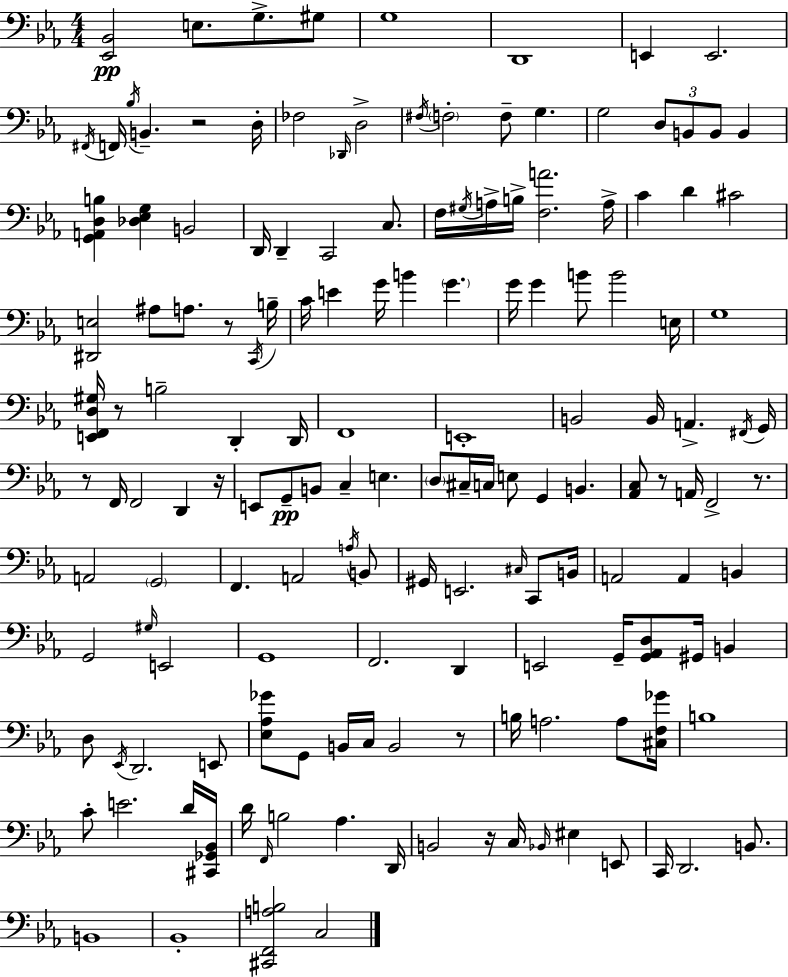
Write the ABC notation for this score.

X:1
T:
M:4/4
L:1/8
K:Cm clef=bass
!pp![E,,B,,]4 =E,3/2 !accent!G,3/2 ^G, | G,8 | D,,8 | =E,,2 =E,,6 |
{/^F,,/2} =F,,/2 {/B,/2} !tenuto!=B,,3 z4 .D,/2 | _F,4 {_D,,/2} !accent!=D,4 | {/^F,/2} .=F,4 !tenuto!=F, G,3 | G,4 (3D, =B,, =B,, =B,,2 |
[G,,=A,,D,=B,]2 [_D,E,G,]2 =B,,4 | D,,/2 !tenuto!D,,2 C,,4 C,3/2 | F,/2 {/^G,/2} !accent!=A,/2 !accent!=B,/2 [F,=A]6 !accent!=A,/2 | C2 D2 ^C4 |
[^D,,=E,]4 ^A, =A,3/2 z {/C,,/2} !tenuto!=B,/2 | C/2 =E2 G/2 =B2 G3 | G/2 G2 =B =B4 =E,/2 | G,8 |
[=E,,F,,D,^G,]/2 z !tenuto!=B,4 .D,,2 D,,/2 | F,,8 | .=E,,8 | =B,,4 =B,,/2 !accent!=A,,3 {/^F,,/2} G,,/2 |
z F,,/2 F,,4 D,,2 z/2 | =E,, !pp!!tenuto!G,, =B,, !tenuto!C,2 =E,3 | D, !tenuto!^C,/2 =C,/2 =E, G,,2 =B,,3 | [A,,C,] z =A,,/2 !accent!F,,4 z3/2 |
=A,,4 G,,4 | F,,3 =A,,4 {/=A,/2} =B,, | ^G,,/2 =E,,6 {^C,/2} =C,, =B,,/2 | =A,,4 =A,,2 =B,,2 |
G,,4 {^G,/2} =E,,4 | G,,8 | F,,6 D,,2 | =E,,4 !tenuto!G,,/2 [G,,A,,D,] ^G,,/2 =B,,2 |
D, {/E,,/2} D,,6 =E,, | [E,A,_G] =G,, =B,,/2 C,/2 =B,,4 z | =B,/2 =A,6 =A, [^C,F,_G]/2 | =B,8 |
.C =E6 D/2 [^C,,_G,,B,,]/2 | D/2 {F,,/2} =B,4 A,3 D,,/2 | =B,,4 z/2 C,/2 {_B,,/2} ^E,2 =E,, | C,,/2 D,,6 =B,,3/2 |
=B,,8 | .B,,8 | [^C,,F,,=A,=B,]4 =C,4 |]